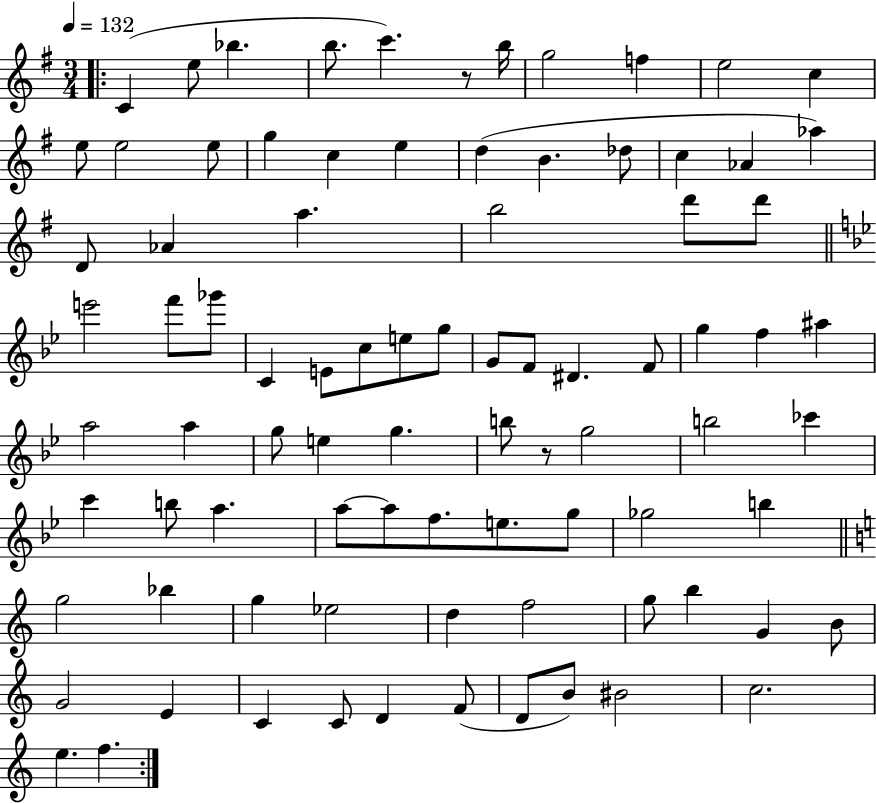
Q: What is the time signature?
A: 3/4